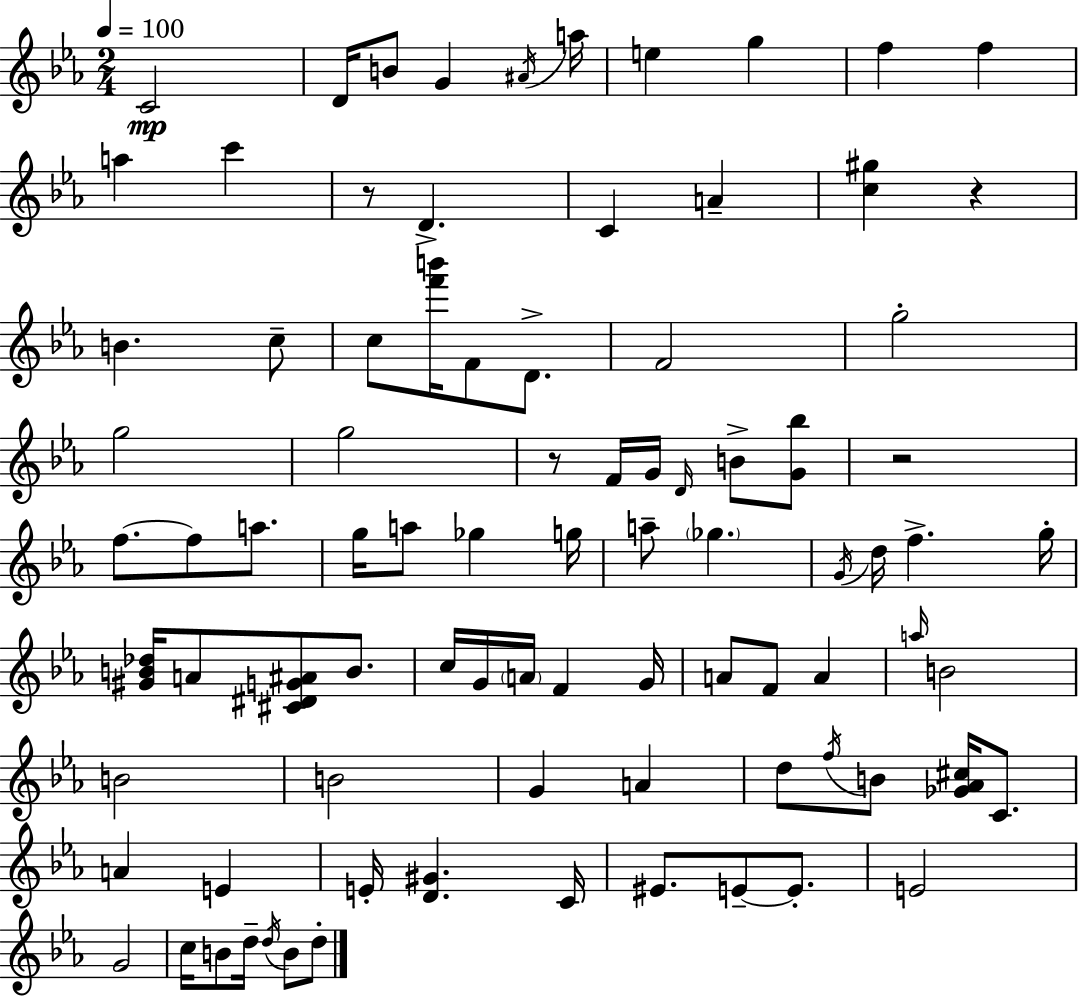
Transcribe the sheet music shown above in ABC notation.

X:1
T:
M:2/4
L:1/8
Q:1/4=100
K:Cm
!mp!C4 | D/2 =B G2 {/^A/2} =a/2 | =e2 g2 | f2 f2 |
=a2 c'2 | z !accent!D3 | C2 !tenuto!=A2 | [c^g]2 z2 |
=B3 !tenuto!c | c [f'=b']/2 F !accent!D3/2 | F4 | .g4 |
g4 | g4 | z F/2 G/2 {D/2} !accent!=B [G_b] | z4 |
f3/2- f =a3/2 | g/2 =a _g2 =g/2 | !tenuto!=a _g3 | {/G/2} d/2 !accent!f3 .g/2 |
[^G=B_d]/2 =A [^C^D=G^A] =B3/2 | c/2 G/2 =A/2 F2 G/2 | =A F =A2 | {=a/2} =B4 |
=B4 | =B4 | G2 =A2 | d {/f/2} =B [_GA^c]/2 =C3/2 |
=A2 =E2 | .=E/2 [D^G]3 C/2 | ^E3/2 !tenuto!=E- .=E3/2 | =E4 |
G4 | c/2 =B !tenuto!d/2 {/d/2} =B .d |]